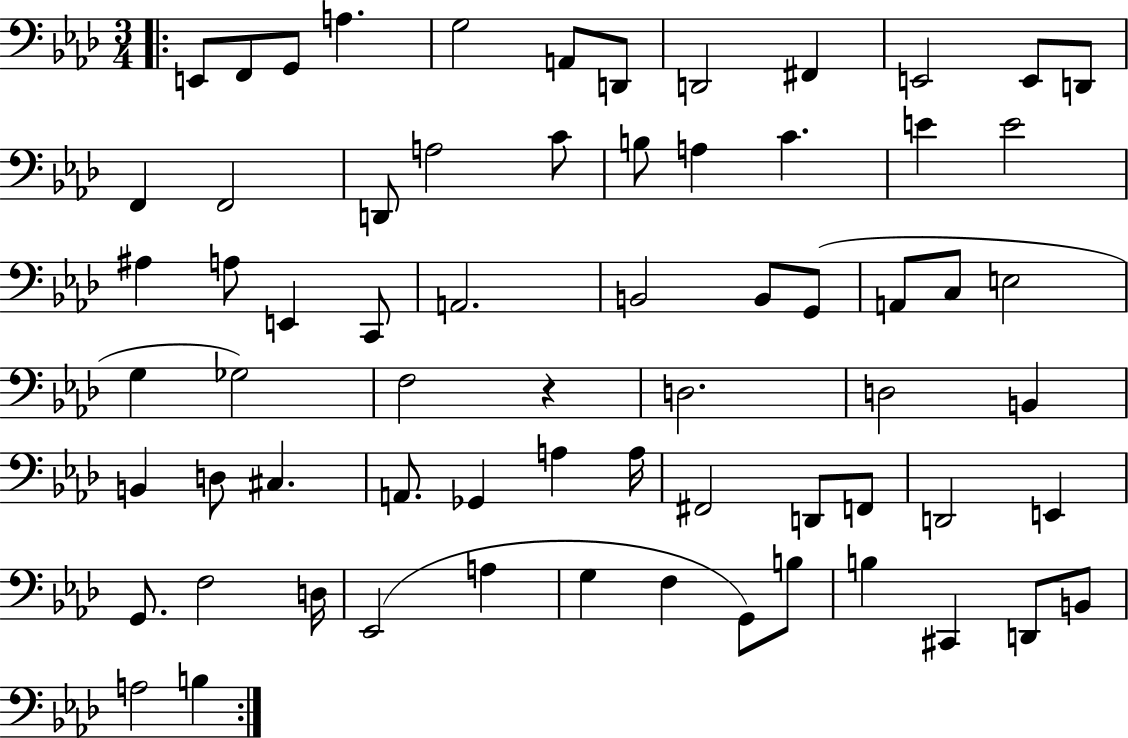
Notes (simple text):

E2/e F2/e G2/e A3/q. G3/h A2/e D2/e D2/h F#2/q E2/h E2/e D2/e F2/q F2/h D2/e A3/h C4/e B3/e A3/q C4/q. E4/q E4/h A#3/q A3/e E2/q C2/e A2/h. B2/h B2/e G2/e A2/e C3/e E3/h G3/q Gb3/h F3/h R/q D3/h. D3/h B2/q B2/q D3/e C#3/q. A2/e. Gb2/q A3/q A3/s F#2/h D2/e F2/e D2/h E2/q G2/e. F3/h D3/s Eb2/h A3/q G3/q F3/q G2/e B3/e B3/q C#2/q D2/e B2/e A3/h B3/q